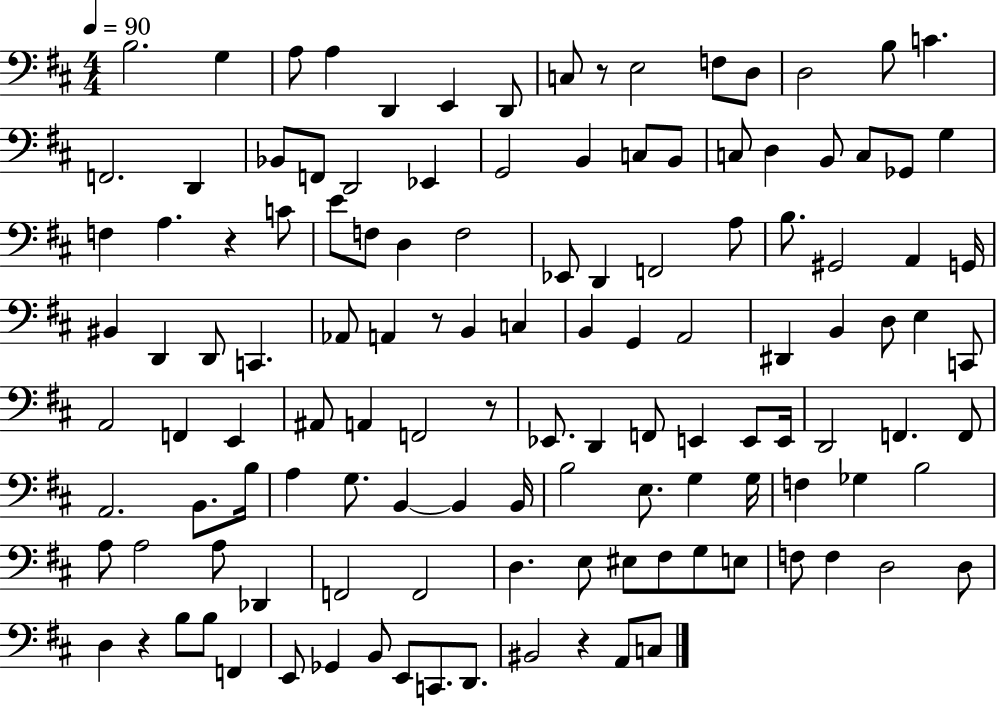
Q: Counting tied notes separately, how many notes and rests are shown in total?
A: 126